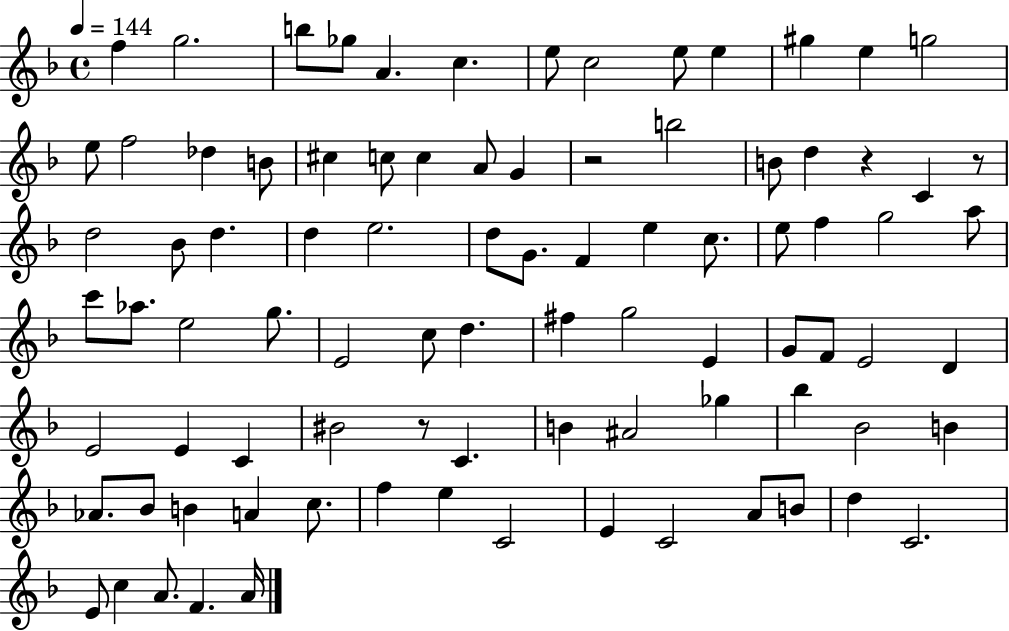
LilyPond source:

{
  \clef treble
  \time 4/4
  \defaultTimeSignature
  \key f \major
  \tempo 4 = 144
  f''4 g''2. | b''8 ges''8 a'4. c''4. | e''8 c''2 e''8 e''4 | gis''4 e''4 g''2 | \break e''8 f''2 des''4 b'8 | cis''4 c''8 c''4 a'8 g'4 | r2 b''2 | b'8 d''4 r4 c'4 r8 | \break d''2 bes'8 d''4. | d''4 e''2. | d''8 g'8. f'4 e''4 c''8. | e''8 f''4 g''2 a''8 | \break c'''8 aes''8. e''2 g''8. | e'2 c''8 d''4. | fis''4 g''2 e'4 | g'8 f'8 e'2 d'4 | \break e'2 e'4 c'4 | bis'2 r8 c'4. | b'4 ais'2 ges''4 | bes''4 bes'2 b'4 | \break aes'8. bes'8 b'4 a'4 c''8. | f''4 e''4 c'2 | e'4 c'2 a'8 b'8 | d''4 c'2. | \break e'8 c''4 a'8. f'4. a'16 | \bar "|."
}